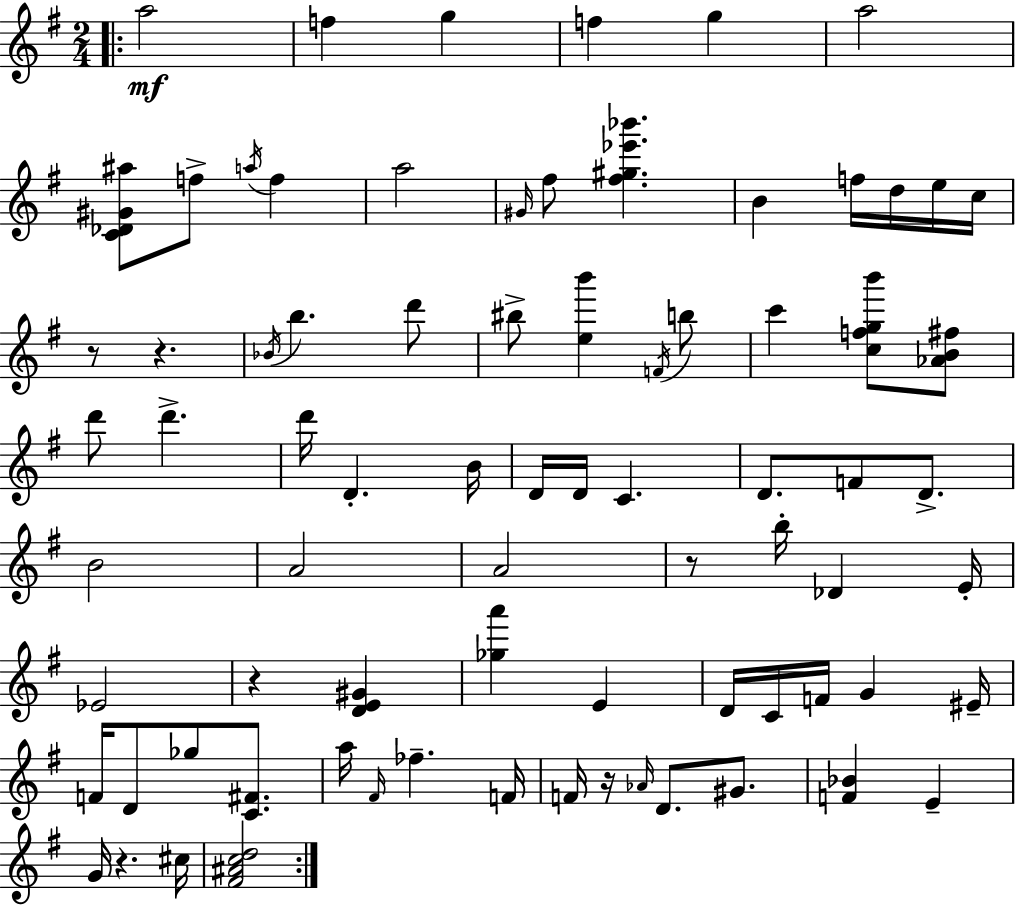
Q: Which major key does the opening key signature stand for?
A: G major